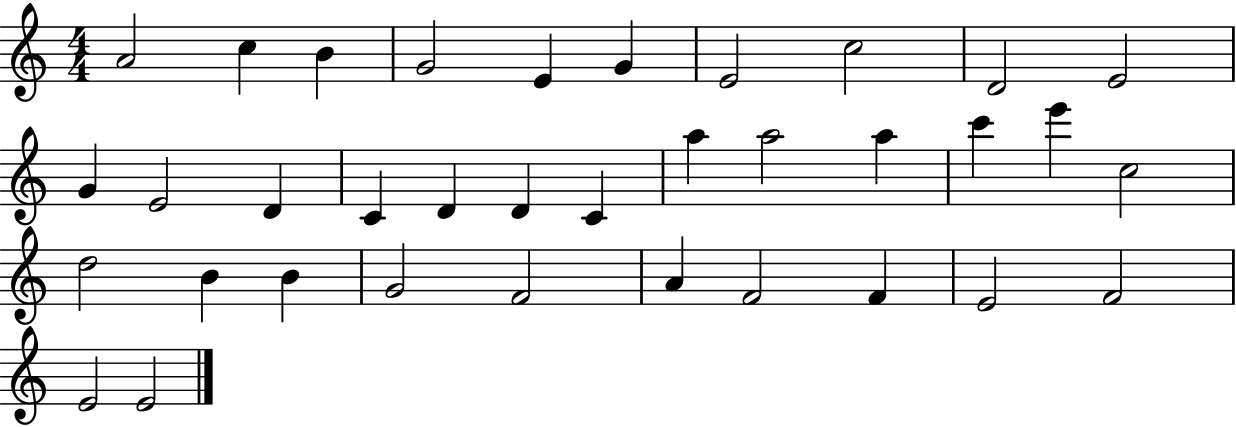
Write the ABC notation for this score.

X:1
T:
M:4/4
L:1/8
K:C
A4 c2 B2 | G4 E2 G2 | E4 c4 | D4 E4 |
G2 E4 D2 | C2 D2 D2 C2 | a2 a4 a2 | c'2 e'2 c4 |
d4 B2 B2 | G4 F4 | A2 F4 F2 | E4 F4 |
E4 E4 |]